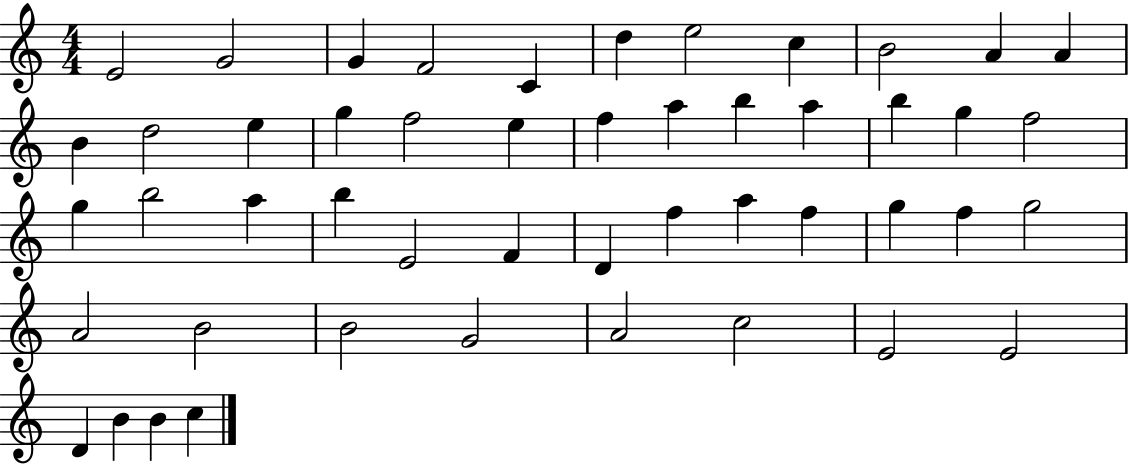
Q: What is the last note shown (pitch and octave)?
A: C5